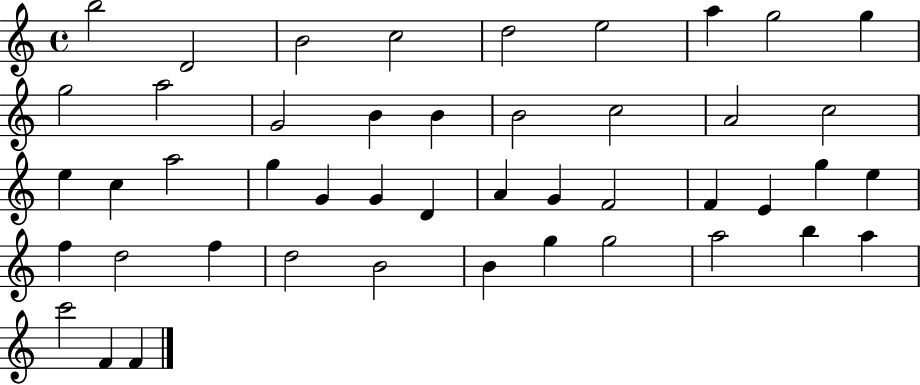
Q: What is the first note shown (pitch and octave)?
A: B5